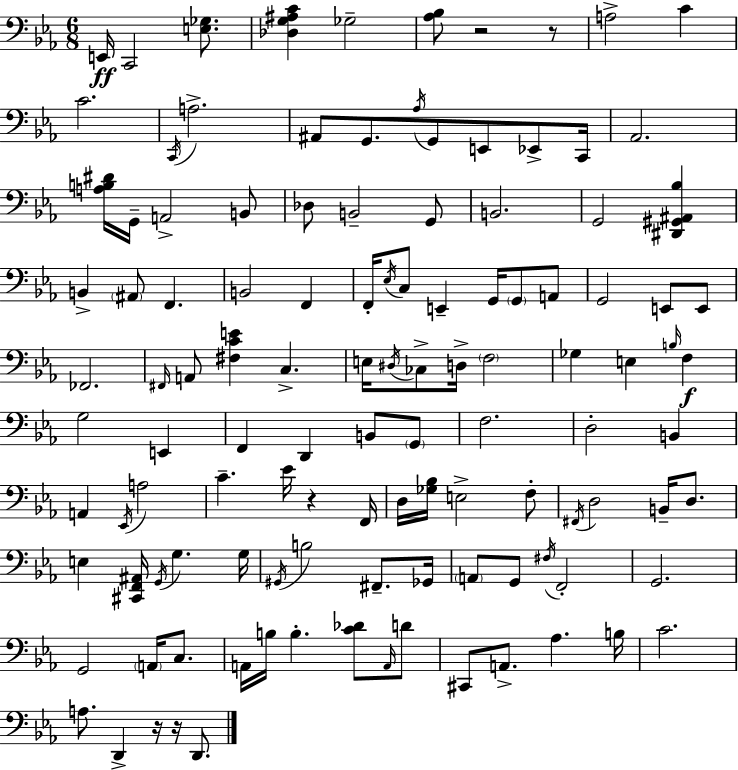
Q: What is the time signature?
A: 6/8